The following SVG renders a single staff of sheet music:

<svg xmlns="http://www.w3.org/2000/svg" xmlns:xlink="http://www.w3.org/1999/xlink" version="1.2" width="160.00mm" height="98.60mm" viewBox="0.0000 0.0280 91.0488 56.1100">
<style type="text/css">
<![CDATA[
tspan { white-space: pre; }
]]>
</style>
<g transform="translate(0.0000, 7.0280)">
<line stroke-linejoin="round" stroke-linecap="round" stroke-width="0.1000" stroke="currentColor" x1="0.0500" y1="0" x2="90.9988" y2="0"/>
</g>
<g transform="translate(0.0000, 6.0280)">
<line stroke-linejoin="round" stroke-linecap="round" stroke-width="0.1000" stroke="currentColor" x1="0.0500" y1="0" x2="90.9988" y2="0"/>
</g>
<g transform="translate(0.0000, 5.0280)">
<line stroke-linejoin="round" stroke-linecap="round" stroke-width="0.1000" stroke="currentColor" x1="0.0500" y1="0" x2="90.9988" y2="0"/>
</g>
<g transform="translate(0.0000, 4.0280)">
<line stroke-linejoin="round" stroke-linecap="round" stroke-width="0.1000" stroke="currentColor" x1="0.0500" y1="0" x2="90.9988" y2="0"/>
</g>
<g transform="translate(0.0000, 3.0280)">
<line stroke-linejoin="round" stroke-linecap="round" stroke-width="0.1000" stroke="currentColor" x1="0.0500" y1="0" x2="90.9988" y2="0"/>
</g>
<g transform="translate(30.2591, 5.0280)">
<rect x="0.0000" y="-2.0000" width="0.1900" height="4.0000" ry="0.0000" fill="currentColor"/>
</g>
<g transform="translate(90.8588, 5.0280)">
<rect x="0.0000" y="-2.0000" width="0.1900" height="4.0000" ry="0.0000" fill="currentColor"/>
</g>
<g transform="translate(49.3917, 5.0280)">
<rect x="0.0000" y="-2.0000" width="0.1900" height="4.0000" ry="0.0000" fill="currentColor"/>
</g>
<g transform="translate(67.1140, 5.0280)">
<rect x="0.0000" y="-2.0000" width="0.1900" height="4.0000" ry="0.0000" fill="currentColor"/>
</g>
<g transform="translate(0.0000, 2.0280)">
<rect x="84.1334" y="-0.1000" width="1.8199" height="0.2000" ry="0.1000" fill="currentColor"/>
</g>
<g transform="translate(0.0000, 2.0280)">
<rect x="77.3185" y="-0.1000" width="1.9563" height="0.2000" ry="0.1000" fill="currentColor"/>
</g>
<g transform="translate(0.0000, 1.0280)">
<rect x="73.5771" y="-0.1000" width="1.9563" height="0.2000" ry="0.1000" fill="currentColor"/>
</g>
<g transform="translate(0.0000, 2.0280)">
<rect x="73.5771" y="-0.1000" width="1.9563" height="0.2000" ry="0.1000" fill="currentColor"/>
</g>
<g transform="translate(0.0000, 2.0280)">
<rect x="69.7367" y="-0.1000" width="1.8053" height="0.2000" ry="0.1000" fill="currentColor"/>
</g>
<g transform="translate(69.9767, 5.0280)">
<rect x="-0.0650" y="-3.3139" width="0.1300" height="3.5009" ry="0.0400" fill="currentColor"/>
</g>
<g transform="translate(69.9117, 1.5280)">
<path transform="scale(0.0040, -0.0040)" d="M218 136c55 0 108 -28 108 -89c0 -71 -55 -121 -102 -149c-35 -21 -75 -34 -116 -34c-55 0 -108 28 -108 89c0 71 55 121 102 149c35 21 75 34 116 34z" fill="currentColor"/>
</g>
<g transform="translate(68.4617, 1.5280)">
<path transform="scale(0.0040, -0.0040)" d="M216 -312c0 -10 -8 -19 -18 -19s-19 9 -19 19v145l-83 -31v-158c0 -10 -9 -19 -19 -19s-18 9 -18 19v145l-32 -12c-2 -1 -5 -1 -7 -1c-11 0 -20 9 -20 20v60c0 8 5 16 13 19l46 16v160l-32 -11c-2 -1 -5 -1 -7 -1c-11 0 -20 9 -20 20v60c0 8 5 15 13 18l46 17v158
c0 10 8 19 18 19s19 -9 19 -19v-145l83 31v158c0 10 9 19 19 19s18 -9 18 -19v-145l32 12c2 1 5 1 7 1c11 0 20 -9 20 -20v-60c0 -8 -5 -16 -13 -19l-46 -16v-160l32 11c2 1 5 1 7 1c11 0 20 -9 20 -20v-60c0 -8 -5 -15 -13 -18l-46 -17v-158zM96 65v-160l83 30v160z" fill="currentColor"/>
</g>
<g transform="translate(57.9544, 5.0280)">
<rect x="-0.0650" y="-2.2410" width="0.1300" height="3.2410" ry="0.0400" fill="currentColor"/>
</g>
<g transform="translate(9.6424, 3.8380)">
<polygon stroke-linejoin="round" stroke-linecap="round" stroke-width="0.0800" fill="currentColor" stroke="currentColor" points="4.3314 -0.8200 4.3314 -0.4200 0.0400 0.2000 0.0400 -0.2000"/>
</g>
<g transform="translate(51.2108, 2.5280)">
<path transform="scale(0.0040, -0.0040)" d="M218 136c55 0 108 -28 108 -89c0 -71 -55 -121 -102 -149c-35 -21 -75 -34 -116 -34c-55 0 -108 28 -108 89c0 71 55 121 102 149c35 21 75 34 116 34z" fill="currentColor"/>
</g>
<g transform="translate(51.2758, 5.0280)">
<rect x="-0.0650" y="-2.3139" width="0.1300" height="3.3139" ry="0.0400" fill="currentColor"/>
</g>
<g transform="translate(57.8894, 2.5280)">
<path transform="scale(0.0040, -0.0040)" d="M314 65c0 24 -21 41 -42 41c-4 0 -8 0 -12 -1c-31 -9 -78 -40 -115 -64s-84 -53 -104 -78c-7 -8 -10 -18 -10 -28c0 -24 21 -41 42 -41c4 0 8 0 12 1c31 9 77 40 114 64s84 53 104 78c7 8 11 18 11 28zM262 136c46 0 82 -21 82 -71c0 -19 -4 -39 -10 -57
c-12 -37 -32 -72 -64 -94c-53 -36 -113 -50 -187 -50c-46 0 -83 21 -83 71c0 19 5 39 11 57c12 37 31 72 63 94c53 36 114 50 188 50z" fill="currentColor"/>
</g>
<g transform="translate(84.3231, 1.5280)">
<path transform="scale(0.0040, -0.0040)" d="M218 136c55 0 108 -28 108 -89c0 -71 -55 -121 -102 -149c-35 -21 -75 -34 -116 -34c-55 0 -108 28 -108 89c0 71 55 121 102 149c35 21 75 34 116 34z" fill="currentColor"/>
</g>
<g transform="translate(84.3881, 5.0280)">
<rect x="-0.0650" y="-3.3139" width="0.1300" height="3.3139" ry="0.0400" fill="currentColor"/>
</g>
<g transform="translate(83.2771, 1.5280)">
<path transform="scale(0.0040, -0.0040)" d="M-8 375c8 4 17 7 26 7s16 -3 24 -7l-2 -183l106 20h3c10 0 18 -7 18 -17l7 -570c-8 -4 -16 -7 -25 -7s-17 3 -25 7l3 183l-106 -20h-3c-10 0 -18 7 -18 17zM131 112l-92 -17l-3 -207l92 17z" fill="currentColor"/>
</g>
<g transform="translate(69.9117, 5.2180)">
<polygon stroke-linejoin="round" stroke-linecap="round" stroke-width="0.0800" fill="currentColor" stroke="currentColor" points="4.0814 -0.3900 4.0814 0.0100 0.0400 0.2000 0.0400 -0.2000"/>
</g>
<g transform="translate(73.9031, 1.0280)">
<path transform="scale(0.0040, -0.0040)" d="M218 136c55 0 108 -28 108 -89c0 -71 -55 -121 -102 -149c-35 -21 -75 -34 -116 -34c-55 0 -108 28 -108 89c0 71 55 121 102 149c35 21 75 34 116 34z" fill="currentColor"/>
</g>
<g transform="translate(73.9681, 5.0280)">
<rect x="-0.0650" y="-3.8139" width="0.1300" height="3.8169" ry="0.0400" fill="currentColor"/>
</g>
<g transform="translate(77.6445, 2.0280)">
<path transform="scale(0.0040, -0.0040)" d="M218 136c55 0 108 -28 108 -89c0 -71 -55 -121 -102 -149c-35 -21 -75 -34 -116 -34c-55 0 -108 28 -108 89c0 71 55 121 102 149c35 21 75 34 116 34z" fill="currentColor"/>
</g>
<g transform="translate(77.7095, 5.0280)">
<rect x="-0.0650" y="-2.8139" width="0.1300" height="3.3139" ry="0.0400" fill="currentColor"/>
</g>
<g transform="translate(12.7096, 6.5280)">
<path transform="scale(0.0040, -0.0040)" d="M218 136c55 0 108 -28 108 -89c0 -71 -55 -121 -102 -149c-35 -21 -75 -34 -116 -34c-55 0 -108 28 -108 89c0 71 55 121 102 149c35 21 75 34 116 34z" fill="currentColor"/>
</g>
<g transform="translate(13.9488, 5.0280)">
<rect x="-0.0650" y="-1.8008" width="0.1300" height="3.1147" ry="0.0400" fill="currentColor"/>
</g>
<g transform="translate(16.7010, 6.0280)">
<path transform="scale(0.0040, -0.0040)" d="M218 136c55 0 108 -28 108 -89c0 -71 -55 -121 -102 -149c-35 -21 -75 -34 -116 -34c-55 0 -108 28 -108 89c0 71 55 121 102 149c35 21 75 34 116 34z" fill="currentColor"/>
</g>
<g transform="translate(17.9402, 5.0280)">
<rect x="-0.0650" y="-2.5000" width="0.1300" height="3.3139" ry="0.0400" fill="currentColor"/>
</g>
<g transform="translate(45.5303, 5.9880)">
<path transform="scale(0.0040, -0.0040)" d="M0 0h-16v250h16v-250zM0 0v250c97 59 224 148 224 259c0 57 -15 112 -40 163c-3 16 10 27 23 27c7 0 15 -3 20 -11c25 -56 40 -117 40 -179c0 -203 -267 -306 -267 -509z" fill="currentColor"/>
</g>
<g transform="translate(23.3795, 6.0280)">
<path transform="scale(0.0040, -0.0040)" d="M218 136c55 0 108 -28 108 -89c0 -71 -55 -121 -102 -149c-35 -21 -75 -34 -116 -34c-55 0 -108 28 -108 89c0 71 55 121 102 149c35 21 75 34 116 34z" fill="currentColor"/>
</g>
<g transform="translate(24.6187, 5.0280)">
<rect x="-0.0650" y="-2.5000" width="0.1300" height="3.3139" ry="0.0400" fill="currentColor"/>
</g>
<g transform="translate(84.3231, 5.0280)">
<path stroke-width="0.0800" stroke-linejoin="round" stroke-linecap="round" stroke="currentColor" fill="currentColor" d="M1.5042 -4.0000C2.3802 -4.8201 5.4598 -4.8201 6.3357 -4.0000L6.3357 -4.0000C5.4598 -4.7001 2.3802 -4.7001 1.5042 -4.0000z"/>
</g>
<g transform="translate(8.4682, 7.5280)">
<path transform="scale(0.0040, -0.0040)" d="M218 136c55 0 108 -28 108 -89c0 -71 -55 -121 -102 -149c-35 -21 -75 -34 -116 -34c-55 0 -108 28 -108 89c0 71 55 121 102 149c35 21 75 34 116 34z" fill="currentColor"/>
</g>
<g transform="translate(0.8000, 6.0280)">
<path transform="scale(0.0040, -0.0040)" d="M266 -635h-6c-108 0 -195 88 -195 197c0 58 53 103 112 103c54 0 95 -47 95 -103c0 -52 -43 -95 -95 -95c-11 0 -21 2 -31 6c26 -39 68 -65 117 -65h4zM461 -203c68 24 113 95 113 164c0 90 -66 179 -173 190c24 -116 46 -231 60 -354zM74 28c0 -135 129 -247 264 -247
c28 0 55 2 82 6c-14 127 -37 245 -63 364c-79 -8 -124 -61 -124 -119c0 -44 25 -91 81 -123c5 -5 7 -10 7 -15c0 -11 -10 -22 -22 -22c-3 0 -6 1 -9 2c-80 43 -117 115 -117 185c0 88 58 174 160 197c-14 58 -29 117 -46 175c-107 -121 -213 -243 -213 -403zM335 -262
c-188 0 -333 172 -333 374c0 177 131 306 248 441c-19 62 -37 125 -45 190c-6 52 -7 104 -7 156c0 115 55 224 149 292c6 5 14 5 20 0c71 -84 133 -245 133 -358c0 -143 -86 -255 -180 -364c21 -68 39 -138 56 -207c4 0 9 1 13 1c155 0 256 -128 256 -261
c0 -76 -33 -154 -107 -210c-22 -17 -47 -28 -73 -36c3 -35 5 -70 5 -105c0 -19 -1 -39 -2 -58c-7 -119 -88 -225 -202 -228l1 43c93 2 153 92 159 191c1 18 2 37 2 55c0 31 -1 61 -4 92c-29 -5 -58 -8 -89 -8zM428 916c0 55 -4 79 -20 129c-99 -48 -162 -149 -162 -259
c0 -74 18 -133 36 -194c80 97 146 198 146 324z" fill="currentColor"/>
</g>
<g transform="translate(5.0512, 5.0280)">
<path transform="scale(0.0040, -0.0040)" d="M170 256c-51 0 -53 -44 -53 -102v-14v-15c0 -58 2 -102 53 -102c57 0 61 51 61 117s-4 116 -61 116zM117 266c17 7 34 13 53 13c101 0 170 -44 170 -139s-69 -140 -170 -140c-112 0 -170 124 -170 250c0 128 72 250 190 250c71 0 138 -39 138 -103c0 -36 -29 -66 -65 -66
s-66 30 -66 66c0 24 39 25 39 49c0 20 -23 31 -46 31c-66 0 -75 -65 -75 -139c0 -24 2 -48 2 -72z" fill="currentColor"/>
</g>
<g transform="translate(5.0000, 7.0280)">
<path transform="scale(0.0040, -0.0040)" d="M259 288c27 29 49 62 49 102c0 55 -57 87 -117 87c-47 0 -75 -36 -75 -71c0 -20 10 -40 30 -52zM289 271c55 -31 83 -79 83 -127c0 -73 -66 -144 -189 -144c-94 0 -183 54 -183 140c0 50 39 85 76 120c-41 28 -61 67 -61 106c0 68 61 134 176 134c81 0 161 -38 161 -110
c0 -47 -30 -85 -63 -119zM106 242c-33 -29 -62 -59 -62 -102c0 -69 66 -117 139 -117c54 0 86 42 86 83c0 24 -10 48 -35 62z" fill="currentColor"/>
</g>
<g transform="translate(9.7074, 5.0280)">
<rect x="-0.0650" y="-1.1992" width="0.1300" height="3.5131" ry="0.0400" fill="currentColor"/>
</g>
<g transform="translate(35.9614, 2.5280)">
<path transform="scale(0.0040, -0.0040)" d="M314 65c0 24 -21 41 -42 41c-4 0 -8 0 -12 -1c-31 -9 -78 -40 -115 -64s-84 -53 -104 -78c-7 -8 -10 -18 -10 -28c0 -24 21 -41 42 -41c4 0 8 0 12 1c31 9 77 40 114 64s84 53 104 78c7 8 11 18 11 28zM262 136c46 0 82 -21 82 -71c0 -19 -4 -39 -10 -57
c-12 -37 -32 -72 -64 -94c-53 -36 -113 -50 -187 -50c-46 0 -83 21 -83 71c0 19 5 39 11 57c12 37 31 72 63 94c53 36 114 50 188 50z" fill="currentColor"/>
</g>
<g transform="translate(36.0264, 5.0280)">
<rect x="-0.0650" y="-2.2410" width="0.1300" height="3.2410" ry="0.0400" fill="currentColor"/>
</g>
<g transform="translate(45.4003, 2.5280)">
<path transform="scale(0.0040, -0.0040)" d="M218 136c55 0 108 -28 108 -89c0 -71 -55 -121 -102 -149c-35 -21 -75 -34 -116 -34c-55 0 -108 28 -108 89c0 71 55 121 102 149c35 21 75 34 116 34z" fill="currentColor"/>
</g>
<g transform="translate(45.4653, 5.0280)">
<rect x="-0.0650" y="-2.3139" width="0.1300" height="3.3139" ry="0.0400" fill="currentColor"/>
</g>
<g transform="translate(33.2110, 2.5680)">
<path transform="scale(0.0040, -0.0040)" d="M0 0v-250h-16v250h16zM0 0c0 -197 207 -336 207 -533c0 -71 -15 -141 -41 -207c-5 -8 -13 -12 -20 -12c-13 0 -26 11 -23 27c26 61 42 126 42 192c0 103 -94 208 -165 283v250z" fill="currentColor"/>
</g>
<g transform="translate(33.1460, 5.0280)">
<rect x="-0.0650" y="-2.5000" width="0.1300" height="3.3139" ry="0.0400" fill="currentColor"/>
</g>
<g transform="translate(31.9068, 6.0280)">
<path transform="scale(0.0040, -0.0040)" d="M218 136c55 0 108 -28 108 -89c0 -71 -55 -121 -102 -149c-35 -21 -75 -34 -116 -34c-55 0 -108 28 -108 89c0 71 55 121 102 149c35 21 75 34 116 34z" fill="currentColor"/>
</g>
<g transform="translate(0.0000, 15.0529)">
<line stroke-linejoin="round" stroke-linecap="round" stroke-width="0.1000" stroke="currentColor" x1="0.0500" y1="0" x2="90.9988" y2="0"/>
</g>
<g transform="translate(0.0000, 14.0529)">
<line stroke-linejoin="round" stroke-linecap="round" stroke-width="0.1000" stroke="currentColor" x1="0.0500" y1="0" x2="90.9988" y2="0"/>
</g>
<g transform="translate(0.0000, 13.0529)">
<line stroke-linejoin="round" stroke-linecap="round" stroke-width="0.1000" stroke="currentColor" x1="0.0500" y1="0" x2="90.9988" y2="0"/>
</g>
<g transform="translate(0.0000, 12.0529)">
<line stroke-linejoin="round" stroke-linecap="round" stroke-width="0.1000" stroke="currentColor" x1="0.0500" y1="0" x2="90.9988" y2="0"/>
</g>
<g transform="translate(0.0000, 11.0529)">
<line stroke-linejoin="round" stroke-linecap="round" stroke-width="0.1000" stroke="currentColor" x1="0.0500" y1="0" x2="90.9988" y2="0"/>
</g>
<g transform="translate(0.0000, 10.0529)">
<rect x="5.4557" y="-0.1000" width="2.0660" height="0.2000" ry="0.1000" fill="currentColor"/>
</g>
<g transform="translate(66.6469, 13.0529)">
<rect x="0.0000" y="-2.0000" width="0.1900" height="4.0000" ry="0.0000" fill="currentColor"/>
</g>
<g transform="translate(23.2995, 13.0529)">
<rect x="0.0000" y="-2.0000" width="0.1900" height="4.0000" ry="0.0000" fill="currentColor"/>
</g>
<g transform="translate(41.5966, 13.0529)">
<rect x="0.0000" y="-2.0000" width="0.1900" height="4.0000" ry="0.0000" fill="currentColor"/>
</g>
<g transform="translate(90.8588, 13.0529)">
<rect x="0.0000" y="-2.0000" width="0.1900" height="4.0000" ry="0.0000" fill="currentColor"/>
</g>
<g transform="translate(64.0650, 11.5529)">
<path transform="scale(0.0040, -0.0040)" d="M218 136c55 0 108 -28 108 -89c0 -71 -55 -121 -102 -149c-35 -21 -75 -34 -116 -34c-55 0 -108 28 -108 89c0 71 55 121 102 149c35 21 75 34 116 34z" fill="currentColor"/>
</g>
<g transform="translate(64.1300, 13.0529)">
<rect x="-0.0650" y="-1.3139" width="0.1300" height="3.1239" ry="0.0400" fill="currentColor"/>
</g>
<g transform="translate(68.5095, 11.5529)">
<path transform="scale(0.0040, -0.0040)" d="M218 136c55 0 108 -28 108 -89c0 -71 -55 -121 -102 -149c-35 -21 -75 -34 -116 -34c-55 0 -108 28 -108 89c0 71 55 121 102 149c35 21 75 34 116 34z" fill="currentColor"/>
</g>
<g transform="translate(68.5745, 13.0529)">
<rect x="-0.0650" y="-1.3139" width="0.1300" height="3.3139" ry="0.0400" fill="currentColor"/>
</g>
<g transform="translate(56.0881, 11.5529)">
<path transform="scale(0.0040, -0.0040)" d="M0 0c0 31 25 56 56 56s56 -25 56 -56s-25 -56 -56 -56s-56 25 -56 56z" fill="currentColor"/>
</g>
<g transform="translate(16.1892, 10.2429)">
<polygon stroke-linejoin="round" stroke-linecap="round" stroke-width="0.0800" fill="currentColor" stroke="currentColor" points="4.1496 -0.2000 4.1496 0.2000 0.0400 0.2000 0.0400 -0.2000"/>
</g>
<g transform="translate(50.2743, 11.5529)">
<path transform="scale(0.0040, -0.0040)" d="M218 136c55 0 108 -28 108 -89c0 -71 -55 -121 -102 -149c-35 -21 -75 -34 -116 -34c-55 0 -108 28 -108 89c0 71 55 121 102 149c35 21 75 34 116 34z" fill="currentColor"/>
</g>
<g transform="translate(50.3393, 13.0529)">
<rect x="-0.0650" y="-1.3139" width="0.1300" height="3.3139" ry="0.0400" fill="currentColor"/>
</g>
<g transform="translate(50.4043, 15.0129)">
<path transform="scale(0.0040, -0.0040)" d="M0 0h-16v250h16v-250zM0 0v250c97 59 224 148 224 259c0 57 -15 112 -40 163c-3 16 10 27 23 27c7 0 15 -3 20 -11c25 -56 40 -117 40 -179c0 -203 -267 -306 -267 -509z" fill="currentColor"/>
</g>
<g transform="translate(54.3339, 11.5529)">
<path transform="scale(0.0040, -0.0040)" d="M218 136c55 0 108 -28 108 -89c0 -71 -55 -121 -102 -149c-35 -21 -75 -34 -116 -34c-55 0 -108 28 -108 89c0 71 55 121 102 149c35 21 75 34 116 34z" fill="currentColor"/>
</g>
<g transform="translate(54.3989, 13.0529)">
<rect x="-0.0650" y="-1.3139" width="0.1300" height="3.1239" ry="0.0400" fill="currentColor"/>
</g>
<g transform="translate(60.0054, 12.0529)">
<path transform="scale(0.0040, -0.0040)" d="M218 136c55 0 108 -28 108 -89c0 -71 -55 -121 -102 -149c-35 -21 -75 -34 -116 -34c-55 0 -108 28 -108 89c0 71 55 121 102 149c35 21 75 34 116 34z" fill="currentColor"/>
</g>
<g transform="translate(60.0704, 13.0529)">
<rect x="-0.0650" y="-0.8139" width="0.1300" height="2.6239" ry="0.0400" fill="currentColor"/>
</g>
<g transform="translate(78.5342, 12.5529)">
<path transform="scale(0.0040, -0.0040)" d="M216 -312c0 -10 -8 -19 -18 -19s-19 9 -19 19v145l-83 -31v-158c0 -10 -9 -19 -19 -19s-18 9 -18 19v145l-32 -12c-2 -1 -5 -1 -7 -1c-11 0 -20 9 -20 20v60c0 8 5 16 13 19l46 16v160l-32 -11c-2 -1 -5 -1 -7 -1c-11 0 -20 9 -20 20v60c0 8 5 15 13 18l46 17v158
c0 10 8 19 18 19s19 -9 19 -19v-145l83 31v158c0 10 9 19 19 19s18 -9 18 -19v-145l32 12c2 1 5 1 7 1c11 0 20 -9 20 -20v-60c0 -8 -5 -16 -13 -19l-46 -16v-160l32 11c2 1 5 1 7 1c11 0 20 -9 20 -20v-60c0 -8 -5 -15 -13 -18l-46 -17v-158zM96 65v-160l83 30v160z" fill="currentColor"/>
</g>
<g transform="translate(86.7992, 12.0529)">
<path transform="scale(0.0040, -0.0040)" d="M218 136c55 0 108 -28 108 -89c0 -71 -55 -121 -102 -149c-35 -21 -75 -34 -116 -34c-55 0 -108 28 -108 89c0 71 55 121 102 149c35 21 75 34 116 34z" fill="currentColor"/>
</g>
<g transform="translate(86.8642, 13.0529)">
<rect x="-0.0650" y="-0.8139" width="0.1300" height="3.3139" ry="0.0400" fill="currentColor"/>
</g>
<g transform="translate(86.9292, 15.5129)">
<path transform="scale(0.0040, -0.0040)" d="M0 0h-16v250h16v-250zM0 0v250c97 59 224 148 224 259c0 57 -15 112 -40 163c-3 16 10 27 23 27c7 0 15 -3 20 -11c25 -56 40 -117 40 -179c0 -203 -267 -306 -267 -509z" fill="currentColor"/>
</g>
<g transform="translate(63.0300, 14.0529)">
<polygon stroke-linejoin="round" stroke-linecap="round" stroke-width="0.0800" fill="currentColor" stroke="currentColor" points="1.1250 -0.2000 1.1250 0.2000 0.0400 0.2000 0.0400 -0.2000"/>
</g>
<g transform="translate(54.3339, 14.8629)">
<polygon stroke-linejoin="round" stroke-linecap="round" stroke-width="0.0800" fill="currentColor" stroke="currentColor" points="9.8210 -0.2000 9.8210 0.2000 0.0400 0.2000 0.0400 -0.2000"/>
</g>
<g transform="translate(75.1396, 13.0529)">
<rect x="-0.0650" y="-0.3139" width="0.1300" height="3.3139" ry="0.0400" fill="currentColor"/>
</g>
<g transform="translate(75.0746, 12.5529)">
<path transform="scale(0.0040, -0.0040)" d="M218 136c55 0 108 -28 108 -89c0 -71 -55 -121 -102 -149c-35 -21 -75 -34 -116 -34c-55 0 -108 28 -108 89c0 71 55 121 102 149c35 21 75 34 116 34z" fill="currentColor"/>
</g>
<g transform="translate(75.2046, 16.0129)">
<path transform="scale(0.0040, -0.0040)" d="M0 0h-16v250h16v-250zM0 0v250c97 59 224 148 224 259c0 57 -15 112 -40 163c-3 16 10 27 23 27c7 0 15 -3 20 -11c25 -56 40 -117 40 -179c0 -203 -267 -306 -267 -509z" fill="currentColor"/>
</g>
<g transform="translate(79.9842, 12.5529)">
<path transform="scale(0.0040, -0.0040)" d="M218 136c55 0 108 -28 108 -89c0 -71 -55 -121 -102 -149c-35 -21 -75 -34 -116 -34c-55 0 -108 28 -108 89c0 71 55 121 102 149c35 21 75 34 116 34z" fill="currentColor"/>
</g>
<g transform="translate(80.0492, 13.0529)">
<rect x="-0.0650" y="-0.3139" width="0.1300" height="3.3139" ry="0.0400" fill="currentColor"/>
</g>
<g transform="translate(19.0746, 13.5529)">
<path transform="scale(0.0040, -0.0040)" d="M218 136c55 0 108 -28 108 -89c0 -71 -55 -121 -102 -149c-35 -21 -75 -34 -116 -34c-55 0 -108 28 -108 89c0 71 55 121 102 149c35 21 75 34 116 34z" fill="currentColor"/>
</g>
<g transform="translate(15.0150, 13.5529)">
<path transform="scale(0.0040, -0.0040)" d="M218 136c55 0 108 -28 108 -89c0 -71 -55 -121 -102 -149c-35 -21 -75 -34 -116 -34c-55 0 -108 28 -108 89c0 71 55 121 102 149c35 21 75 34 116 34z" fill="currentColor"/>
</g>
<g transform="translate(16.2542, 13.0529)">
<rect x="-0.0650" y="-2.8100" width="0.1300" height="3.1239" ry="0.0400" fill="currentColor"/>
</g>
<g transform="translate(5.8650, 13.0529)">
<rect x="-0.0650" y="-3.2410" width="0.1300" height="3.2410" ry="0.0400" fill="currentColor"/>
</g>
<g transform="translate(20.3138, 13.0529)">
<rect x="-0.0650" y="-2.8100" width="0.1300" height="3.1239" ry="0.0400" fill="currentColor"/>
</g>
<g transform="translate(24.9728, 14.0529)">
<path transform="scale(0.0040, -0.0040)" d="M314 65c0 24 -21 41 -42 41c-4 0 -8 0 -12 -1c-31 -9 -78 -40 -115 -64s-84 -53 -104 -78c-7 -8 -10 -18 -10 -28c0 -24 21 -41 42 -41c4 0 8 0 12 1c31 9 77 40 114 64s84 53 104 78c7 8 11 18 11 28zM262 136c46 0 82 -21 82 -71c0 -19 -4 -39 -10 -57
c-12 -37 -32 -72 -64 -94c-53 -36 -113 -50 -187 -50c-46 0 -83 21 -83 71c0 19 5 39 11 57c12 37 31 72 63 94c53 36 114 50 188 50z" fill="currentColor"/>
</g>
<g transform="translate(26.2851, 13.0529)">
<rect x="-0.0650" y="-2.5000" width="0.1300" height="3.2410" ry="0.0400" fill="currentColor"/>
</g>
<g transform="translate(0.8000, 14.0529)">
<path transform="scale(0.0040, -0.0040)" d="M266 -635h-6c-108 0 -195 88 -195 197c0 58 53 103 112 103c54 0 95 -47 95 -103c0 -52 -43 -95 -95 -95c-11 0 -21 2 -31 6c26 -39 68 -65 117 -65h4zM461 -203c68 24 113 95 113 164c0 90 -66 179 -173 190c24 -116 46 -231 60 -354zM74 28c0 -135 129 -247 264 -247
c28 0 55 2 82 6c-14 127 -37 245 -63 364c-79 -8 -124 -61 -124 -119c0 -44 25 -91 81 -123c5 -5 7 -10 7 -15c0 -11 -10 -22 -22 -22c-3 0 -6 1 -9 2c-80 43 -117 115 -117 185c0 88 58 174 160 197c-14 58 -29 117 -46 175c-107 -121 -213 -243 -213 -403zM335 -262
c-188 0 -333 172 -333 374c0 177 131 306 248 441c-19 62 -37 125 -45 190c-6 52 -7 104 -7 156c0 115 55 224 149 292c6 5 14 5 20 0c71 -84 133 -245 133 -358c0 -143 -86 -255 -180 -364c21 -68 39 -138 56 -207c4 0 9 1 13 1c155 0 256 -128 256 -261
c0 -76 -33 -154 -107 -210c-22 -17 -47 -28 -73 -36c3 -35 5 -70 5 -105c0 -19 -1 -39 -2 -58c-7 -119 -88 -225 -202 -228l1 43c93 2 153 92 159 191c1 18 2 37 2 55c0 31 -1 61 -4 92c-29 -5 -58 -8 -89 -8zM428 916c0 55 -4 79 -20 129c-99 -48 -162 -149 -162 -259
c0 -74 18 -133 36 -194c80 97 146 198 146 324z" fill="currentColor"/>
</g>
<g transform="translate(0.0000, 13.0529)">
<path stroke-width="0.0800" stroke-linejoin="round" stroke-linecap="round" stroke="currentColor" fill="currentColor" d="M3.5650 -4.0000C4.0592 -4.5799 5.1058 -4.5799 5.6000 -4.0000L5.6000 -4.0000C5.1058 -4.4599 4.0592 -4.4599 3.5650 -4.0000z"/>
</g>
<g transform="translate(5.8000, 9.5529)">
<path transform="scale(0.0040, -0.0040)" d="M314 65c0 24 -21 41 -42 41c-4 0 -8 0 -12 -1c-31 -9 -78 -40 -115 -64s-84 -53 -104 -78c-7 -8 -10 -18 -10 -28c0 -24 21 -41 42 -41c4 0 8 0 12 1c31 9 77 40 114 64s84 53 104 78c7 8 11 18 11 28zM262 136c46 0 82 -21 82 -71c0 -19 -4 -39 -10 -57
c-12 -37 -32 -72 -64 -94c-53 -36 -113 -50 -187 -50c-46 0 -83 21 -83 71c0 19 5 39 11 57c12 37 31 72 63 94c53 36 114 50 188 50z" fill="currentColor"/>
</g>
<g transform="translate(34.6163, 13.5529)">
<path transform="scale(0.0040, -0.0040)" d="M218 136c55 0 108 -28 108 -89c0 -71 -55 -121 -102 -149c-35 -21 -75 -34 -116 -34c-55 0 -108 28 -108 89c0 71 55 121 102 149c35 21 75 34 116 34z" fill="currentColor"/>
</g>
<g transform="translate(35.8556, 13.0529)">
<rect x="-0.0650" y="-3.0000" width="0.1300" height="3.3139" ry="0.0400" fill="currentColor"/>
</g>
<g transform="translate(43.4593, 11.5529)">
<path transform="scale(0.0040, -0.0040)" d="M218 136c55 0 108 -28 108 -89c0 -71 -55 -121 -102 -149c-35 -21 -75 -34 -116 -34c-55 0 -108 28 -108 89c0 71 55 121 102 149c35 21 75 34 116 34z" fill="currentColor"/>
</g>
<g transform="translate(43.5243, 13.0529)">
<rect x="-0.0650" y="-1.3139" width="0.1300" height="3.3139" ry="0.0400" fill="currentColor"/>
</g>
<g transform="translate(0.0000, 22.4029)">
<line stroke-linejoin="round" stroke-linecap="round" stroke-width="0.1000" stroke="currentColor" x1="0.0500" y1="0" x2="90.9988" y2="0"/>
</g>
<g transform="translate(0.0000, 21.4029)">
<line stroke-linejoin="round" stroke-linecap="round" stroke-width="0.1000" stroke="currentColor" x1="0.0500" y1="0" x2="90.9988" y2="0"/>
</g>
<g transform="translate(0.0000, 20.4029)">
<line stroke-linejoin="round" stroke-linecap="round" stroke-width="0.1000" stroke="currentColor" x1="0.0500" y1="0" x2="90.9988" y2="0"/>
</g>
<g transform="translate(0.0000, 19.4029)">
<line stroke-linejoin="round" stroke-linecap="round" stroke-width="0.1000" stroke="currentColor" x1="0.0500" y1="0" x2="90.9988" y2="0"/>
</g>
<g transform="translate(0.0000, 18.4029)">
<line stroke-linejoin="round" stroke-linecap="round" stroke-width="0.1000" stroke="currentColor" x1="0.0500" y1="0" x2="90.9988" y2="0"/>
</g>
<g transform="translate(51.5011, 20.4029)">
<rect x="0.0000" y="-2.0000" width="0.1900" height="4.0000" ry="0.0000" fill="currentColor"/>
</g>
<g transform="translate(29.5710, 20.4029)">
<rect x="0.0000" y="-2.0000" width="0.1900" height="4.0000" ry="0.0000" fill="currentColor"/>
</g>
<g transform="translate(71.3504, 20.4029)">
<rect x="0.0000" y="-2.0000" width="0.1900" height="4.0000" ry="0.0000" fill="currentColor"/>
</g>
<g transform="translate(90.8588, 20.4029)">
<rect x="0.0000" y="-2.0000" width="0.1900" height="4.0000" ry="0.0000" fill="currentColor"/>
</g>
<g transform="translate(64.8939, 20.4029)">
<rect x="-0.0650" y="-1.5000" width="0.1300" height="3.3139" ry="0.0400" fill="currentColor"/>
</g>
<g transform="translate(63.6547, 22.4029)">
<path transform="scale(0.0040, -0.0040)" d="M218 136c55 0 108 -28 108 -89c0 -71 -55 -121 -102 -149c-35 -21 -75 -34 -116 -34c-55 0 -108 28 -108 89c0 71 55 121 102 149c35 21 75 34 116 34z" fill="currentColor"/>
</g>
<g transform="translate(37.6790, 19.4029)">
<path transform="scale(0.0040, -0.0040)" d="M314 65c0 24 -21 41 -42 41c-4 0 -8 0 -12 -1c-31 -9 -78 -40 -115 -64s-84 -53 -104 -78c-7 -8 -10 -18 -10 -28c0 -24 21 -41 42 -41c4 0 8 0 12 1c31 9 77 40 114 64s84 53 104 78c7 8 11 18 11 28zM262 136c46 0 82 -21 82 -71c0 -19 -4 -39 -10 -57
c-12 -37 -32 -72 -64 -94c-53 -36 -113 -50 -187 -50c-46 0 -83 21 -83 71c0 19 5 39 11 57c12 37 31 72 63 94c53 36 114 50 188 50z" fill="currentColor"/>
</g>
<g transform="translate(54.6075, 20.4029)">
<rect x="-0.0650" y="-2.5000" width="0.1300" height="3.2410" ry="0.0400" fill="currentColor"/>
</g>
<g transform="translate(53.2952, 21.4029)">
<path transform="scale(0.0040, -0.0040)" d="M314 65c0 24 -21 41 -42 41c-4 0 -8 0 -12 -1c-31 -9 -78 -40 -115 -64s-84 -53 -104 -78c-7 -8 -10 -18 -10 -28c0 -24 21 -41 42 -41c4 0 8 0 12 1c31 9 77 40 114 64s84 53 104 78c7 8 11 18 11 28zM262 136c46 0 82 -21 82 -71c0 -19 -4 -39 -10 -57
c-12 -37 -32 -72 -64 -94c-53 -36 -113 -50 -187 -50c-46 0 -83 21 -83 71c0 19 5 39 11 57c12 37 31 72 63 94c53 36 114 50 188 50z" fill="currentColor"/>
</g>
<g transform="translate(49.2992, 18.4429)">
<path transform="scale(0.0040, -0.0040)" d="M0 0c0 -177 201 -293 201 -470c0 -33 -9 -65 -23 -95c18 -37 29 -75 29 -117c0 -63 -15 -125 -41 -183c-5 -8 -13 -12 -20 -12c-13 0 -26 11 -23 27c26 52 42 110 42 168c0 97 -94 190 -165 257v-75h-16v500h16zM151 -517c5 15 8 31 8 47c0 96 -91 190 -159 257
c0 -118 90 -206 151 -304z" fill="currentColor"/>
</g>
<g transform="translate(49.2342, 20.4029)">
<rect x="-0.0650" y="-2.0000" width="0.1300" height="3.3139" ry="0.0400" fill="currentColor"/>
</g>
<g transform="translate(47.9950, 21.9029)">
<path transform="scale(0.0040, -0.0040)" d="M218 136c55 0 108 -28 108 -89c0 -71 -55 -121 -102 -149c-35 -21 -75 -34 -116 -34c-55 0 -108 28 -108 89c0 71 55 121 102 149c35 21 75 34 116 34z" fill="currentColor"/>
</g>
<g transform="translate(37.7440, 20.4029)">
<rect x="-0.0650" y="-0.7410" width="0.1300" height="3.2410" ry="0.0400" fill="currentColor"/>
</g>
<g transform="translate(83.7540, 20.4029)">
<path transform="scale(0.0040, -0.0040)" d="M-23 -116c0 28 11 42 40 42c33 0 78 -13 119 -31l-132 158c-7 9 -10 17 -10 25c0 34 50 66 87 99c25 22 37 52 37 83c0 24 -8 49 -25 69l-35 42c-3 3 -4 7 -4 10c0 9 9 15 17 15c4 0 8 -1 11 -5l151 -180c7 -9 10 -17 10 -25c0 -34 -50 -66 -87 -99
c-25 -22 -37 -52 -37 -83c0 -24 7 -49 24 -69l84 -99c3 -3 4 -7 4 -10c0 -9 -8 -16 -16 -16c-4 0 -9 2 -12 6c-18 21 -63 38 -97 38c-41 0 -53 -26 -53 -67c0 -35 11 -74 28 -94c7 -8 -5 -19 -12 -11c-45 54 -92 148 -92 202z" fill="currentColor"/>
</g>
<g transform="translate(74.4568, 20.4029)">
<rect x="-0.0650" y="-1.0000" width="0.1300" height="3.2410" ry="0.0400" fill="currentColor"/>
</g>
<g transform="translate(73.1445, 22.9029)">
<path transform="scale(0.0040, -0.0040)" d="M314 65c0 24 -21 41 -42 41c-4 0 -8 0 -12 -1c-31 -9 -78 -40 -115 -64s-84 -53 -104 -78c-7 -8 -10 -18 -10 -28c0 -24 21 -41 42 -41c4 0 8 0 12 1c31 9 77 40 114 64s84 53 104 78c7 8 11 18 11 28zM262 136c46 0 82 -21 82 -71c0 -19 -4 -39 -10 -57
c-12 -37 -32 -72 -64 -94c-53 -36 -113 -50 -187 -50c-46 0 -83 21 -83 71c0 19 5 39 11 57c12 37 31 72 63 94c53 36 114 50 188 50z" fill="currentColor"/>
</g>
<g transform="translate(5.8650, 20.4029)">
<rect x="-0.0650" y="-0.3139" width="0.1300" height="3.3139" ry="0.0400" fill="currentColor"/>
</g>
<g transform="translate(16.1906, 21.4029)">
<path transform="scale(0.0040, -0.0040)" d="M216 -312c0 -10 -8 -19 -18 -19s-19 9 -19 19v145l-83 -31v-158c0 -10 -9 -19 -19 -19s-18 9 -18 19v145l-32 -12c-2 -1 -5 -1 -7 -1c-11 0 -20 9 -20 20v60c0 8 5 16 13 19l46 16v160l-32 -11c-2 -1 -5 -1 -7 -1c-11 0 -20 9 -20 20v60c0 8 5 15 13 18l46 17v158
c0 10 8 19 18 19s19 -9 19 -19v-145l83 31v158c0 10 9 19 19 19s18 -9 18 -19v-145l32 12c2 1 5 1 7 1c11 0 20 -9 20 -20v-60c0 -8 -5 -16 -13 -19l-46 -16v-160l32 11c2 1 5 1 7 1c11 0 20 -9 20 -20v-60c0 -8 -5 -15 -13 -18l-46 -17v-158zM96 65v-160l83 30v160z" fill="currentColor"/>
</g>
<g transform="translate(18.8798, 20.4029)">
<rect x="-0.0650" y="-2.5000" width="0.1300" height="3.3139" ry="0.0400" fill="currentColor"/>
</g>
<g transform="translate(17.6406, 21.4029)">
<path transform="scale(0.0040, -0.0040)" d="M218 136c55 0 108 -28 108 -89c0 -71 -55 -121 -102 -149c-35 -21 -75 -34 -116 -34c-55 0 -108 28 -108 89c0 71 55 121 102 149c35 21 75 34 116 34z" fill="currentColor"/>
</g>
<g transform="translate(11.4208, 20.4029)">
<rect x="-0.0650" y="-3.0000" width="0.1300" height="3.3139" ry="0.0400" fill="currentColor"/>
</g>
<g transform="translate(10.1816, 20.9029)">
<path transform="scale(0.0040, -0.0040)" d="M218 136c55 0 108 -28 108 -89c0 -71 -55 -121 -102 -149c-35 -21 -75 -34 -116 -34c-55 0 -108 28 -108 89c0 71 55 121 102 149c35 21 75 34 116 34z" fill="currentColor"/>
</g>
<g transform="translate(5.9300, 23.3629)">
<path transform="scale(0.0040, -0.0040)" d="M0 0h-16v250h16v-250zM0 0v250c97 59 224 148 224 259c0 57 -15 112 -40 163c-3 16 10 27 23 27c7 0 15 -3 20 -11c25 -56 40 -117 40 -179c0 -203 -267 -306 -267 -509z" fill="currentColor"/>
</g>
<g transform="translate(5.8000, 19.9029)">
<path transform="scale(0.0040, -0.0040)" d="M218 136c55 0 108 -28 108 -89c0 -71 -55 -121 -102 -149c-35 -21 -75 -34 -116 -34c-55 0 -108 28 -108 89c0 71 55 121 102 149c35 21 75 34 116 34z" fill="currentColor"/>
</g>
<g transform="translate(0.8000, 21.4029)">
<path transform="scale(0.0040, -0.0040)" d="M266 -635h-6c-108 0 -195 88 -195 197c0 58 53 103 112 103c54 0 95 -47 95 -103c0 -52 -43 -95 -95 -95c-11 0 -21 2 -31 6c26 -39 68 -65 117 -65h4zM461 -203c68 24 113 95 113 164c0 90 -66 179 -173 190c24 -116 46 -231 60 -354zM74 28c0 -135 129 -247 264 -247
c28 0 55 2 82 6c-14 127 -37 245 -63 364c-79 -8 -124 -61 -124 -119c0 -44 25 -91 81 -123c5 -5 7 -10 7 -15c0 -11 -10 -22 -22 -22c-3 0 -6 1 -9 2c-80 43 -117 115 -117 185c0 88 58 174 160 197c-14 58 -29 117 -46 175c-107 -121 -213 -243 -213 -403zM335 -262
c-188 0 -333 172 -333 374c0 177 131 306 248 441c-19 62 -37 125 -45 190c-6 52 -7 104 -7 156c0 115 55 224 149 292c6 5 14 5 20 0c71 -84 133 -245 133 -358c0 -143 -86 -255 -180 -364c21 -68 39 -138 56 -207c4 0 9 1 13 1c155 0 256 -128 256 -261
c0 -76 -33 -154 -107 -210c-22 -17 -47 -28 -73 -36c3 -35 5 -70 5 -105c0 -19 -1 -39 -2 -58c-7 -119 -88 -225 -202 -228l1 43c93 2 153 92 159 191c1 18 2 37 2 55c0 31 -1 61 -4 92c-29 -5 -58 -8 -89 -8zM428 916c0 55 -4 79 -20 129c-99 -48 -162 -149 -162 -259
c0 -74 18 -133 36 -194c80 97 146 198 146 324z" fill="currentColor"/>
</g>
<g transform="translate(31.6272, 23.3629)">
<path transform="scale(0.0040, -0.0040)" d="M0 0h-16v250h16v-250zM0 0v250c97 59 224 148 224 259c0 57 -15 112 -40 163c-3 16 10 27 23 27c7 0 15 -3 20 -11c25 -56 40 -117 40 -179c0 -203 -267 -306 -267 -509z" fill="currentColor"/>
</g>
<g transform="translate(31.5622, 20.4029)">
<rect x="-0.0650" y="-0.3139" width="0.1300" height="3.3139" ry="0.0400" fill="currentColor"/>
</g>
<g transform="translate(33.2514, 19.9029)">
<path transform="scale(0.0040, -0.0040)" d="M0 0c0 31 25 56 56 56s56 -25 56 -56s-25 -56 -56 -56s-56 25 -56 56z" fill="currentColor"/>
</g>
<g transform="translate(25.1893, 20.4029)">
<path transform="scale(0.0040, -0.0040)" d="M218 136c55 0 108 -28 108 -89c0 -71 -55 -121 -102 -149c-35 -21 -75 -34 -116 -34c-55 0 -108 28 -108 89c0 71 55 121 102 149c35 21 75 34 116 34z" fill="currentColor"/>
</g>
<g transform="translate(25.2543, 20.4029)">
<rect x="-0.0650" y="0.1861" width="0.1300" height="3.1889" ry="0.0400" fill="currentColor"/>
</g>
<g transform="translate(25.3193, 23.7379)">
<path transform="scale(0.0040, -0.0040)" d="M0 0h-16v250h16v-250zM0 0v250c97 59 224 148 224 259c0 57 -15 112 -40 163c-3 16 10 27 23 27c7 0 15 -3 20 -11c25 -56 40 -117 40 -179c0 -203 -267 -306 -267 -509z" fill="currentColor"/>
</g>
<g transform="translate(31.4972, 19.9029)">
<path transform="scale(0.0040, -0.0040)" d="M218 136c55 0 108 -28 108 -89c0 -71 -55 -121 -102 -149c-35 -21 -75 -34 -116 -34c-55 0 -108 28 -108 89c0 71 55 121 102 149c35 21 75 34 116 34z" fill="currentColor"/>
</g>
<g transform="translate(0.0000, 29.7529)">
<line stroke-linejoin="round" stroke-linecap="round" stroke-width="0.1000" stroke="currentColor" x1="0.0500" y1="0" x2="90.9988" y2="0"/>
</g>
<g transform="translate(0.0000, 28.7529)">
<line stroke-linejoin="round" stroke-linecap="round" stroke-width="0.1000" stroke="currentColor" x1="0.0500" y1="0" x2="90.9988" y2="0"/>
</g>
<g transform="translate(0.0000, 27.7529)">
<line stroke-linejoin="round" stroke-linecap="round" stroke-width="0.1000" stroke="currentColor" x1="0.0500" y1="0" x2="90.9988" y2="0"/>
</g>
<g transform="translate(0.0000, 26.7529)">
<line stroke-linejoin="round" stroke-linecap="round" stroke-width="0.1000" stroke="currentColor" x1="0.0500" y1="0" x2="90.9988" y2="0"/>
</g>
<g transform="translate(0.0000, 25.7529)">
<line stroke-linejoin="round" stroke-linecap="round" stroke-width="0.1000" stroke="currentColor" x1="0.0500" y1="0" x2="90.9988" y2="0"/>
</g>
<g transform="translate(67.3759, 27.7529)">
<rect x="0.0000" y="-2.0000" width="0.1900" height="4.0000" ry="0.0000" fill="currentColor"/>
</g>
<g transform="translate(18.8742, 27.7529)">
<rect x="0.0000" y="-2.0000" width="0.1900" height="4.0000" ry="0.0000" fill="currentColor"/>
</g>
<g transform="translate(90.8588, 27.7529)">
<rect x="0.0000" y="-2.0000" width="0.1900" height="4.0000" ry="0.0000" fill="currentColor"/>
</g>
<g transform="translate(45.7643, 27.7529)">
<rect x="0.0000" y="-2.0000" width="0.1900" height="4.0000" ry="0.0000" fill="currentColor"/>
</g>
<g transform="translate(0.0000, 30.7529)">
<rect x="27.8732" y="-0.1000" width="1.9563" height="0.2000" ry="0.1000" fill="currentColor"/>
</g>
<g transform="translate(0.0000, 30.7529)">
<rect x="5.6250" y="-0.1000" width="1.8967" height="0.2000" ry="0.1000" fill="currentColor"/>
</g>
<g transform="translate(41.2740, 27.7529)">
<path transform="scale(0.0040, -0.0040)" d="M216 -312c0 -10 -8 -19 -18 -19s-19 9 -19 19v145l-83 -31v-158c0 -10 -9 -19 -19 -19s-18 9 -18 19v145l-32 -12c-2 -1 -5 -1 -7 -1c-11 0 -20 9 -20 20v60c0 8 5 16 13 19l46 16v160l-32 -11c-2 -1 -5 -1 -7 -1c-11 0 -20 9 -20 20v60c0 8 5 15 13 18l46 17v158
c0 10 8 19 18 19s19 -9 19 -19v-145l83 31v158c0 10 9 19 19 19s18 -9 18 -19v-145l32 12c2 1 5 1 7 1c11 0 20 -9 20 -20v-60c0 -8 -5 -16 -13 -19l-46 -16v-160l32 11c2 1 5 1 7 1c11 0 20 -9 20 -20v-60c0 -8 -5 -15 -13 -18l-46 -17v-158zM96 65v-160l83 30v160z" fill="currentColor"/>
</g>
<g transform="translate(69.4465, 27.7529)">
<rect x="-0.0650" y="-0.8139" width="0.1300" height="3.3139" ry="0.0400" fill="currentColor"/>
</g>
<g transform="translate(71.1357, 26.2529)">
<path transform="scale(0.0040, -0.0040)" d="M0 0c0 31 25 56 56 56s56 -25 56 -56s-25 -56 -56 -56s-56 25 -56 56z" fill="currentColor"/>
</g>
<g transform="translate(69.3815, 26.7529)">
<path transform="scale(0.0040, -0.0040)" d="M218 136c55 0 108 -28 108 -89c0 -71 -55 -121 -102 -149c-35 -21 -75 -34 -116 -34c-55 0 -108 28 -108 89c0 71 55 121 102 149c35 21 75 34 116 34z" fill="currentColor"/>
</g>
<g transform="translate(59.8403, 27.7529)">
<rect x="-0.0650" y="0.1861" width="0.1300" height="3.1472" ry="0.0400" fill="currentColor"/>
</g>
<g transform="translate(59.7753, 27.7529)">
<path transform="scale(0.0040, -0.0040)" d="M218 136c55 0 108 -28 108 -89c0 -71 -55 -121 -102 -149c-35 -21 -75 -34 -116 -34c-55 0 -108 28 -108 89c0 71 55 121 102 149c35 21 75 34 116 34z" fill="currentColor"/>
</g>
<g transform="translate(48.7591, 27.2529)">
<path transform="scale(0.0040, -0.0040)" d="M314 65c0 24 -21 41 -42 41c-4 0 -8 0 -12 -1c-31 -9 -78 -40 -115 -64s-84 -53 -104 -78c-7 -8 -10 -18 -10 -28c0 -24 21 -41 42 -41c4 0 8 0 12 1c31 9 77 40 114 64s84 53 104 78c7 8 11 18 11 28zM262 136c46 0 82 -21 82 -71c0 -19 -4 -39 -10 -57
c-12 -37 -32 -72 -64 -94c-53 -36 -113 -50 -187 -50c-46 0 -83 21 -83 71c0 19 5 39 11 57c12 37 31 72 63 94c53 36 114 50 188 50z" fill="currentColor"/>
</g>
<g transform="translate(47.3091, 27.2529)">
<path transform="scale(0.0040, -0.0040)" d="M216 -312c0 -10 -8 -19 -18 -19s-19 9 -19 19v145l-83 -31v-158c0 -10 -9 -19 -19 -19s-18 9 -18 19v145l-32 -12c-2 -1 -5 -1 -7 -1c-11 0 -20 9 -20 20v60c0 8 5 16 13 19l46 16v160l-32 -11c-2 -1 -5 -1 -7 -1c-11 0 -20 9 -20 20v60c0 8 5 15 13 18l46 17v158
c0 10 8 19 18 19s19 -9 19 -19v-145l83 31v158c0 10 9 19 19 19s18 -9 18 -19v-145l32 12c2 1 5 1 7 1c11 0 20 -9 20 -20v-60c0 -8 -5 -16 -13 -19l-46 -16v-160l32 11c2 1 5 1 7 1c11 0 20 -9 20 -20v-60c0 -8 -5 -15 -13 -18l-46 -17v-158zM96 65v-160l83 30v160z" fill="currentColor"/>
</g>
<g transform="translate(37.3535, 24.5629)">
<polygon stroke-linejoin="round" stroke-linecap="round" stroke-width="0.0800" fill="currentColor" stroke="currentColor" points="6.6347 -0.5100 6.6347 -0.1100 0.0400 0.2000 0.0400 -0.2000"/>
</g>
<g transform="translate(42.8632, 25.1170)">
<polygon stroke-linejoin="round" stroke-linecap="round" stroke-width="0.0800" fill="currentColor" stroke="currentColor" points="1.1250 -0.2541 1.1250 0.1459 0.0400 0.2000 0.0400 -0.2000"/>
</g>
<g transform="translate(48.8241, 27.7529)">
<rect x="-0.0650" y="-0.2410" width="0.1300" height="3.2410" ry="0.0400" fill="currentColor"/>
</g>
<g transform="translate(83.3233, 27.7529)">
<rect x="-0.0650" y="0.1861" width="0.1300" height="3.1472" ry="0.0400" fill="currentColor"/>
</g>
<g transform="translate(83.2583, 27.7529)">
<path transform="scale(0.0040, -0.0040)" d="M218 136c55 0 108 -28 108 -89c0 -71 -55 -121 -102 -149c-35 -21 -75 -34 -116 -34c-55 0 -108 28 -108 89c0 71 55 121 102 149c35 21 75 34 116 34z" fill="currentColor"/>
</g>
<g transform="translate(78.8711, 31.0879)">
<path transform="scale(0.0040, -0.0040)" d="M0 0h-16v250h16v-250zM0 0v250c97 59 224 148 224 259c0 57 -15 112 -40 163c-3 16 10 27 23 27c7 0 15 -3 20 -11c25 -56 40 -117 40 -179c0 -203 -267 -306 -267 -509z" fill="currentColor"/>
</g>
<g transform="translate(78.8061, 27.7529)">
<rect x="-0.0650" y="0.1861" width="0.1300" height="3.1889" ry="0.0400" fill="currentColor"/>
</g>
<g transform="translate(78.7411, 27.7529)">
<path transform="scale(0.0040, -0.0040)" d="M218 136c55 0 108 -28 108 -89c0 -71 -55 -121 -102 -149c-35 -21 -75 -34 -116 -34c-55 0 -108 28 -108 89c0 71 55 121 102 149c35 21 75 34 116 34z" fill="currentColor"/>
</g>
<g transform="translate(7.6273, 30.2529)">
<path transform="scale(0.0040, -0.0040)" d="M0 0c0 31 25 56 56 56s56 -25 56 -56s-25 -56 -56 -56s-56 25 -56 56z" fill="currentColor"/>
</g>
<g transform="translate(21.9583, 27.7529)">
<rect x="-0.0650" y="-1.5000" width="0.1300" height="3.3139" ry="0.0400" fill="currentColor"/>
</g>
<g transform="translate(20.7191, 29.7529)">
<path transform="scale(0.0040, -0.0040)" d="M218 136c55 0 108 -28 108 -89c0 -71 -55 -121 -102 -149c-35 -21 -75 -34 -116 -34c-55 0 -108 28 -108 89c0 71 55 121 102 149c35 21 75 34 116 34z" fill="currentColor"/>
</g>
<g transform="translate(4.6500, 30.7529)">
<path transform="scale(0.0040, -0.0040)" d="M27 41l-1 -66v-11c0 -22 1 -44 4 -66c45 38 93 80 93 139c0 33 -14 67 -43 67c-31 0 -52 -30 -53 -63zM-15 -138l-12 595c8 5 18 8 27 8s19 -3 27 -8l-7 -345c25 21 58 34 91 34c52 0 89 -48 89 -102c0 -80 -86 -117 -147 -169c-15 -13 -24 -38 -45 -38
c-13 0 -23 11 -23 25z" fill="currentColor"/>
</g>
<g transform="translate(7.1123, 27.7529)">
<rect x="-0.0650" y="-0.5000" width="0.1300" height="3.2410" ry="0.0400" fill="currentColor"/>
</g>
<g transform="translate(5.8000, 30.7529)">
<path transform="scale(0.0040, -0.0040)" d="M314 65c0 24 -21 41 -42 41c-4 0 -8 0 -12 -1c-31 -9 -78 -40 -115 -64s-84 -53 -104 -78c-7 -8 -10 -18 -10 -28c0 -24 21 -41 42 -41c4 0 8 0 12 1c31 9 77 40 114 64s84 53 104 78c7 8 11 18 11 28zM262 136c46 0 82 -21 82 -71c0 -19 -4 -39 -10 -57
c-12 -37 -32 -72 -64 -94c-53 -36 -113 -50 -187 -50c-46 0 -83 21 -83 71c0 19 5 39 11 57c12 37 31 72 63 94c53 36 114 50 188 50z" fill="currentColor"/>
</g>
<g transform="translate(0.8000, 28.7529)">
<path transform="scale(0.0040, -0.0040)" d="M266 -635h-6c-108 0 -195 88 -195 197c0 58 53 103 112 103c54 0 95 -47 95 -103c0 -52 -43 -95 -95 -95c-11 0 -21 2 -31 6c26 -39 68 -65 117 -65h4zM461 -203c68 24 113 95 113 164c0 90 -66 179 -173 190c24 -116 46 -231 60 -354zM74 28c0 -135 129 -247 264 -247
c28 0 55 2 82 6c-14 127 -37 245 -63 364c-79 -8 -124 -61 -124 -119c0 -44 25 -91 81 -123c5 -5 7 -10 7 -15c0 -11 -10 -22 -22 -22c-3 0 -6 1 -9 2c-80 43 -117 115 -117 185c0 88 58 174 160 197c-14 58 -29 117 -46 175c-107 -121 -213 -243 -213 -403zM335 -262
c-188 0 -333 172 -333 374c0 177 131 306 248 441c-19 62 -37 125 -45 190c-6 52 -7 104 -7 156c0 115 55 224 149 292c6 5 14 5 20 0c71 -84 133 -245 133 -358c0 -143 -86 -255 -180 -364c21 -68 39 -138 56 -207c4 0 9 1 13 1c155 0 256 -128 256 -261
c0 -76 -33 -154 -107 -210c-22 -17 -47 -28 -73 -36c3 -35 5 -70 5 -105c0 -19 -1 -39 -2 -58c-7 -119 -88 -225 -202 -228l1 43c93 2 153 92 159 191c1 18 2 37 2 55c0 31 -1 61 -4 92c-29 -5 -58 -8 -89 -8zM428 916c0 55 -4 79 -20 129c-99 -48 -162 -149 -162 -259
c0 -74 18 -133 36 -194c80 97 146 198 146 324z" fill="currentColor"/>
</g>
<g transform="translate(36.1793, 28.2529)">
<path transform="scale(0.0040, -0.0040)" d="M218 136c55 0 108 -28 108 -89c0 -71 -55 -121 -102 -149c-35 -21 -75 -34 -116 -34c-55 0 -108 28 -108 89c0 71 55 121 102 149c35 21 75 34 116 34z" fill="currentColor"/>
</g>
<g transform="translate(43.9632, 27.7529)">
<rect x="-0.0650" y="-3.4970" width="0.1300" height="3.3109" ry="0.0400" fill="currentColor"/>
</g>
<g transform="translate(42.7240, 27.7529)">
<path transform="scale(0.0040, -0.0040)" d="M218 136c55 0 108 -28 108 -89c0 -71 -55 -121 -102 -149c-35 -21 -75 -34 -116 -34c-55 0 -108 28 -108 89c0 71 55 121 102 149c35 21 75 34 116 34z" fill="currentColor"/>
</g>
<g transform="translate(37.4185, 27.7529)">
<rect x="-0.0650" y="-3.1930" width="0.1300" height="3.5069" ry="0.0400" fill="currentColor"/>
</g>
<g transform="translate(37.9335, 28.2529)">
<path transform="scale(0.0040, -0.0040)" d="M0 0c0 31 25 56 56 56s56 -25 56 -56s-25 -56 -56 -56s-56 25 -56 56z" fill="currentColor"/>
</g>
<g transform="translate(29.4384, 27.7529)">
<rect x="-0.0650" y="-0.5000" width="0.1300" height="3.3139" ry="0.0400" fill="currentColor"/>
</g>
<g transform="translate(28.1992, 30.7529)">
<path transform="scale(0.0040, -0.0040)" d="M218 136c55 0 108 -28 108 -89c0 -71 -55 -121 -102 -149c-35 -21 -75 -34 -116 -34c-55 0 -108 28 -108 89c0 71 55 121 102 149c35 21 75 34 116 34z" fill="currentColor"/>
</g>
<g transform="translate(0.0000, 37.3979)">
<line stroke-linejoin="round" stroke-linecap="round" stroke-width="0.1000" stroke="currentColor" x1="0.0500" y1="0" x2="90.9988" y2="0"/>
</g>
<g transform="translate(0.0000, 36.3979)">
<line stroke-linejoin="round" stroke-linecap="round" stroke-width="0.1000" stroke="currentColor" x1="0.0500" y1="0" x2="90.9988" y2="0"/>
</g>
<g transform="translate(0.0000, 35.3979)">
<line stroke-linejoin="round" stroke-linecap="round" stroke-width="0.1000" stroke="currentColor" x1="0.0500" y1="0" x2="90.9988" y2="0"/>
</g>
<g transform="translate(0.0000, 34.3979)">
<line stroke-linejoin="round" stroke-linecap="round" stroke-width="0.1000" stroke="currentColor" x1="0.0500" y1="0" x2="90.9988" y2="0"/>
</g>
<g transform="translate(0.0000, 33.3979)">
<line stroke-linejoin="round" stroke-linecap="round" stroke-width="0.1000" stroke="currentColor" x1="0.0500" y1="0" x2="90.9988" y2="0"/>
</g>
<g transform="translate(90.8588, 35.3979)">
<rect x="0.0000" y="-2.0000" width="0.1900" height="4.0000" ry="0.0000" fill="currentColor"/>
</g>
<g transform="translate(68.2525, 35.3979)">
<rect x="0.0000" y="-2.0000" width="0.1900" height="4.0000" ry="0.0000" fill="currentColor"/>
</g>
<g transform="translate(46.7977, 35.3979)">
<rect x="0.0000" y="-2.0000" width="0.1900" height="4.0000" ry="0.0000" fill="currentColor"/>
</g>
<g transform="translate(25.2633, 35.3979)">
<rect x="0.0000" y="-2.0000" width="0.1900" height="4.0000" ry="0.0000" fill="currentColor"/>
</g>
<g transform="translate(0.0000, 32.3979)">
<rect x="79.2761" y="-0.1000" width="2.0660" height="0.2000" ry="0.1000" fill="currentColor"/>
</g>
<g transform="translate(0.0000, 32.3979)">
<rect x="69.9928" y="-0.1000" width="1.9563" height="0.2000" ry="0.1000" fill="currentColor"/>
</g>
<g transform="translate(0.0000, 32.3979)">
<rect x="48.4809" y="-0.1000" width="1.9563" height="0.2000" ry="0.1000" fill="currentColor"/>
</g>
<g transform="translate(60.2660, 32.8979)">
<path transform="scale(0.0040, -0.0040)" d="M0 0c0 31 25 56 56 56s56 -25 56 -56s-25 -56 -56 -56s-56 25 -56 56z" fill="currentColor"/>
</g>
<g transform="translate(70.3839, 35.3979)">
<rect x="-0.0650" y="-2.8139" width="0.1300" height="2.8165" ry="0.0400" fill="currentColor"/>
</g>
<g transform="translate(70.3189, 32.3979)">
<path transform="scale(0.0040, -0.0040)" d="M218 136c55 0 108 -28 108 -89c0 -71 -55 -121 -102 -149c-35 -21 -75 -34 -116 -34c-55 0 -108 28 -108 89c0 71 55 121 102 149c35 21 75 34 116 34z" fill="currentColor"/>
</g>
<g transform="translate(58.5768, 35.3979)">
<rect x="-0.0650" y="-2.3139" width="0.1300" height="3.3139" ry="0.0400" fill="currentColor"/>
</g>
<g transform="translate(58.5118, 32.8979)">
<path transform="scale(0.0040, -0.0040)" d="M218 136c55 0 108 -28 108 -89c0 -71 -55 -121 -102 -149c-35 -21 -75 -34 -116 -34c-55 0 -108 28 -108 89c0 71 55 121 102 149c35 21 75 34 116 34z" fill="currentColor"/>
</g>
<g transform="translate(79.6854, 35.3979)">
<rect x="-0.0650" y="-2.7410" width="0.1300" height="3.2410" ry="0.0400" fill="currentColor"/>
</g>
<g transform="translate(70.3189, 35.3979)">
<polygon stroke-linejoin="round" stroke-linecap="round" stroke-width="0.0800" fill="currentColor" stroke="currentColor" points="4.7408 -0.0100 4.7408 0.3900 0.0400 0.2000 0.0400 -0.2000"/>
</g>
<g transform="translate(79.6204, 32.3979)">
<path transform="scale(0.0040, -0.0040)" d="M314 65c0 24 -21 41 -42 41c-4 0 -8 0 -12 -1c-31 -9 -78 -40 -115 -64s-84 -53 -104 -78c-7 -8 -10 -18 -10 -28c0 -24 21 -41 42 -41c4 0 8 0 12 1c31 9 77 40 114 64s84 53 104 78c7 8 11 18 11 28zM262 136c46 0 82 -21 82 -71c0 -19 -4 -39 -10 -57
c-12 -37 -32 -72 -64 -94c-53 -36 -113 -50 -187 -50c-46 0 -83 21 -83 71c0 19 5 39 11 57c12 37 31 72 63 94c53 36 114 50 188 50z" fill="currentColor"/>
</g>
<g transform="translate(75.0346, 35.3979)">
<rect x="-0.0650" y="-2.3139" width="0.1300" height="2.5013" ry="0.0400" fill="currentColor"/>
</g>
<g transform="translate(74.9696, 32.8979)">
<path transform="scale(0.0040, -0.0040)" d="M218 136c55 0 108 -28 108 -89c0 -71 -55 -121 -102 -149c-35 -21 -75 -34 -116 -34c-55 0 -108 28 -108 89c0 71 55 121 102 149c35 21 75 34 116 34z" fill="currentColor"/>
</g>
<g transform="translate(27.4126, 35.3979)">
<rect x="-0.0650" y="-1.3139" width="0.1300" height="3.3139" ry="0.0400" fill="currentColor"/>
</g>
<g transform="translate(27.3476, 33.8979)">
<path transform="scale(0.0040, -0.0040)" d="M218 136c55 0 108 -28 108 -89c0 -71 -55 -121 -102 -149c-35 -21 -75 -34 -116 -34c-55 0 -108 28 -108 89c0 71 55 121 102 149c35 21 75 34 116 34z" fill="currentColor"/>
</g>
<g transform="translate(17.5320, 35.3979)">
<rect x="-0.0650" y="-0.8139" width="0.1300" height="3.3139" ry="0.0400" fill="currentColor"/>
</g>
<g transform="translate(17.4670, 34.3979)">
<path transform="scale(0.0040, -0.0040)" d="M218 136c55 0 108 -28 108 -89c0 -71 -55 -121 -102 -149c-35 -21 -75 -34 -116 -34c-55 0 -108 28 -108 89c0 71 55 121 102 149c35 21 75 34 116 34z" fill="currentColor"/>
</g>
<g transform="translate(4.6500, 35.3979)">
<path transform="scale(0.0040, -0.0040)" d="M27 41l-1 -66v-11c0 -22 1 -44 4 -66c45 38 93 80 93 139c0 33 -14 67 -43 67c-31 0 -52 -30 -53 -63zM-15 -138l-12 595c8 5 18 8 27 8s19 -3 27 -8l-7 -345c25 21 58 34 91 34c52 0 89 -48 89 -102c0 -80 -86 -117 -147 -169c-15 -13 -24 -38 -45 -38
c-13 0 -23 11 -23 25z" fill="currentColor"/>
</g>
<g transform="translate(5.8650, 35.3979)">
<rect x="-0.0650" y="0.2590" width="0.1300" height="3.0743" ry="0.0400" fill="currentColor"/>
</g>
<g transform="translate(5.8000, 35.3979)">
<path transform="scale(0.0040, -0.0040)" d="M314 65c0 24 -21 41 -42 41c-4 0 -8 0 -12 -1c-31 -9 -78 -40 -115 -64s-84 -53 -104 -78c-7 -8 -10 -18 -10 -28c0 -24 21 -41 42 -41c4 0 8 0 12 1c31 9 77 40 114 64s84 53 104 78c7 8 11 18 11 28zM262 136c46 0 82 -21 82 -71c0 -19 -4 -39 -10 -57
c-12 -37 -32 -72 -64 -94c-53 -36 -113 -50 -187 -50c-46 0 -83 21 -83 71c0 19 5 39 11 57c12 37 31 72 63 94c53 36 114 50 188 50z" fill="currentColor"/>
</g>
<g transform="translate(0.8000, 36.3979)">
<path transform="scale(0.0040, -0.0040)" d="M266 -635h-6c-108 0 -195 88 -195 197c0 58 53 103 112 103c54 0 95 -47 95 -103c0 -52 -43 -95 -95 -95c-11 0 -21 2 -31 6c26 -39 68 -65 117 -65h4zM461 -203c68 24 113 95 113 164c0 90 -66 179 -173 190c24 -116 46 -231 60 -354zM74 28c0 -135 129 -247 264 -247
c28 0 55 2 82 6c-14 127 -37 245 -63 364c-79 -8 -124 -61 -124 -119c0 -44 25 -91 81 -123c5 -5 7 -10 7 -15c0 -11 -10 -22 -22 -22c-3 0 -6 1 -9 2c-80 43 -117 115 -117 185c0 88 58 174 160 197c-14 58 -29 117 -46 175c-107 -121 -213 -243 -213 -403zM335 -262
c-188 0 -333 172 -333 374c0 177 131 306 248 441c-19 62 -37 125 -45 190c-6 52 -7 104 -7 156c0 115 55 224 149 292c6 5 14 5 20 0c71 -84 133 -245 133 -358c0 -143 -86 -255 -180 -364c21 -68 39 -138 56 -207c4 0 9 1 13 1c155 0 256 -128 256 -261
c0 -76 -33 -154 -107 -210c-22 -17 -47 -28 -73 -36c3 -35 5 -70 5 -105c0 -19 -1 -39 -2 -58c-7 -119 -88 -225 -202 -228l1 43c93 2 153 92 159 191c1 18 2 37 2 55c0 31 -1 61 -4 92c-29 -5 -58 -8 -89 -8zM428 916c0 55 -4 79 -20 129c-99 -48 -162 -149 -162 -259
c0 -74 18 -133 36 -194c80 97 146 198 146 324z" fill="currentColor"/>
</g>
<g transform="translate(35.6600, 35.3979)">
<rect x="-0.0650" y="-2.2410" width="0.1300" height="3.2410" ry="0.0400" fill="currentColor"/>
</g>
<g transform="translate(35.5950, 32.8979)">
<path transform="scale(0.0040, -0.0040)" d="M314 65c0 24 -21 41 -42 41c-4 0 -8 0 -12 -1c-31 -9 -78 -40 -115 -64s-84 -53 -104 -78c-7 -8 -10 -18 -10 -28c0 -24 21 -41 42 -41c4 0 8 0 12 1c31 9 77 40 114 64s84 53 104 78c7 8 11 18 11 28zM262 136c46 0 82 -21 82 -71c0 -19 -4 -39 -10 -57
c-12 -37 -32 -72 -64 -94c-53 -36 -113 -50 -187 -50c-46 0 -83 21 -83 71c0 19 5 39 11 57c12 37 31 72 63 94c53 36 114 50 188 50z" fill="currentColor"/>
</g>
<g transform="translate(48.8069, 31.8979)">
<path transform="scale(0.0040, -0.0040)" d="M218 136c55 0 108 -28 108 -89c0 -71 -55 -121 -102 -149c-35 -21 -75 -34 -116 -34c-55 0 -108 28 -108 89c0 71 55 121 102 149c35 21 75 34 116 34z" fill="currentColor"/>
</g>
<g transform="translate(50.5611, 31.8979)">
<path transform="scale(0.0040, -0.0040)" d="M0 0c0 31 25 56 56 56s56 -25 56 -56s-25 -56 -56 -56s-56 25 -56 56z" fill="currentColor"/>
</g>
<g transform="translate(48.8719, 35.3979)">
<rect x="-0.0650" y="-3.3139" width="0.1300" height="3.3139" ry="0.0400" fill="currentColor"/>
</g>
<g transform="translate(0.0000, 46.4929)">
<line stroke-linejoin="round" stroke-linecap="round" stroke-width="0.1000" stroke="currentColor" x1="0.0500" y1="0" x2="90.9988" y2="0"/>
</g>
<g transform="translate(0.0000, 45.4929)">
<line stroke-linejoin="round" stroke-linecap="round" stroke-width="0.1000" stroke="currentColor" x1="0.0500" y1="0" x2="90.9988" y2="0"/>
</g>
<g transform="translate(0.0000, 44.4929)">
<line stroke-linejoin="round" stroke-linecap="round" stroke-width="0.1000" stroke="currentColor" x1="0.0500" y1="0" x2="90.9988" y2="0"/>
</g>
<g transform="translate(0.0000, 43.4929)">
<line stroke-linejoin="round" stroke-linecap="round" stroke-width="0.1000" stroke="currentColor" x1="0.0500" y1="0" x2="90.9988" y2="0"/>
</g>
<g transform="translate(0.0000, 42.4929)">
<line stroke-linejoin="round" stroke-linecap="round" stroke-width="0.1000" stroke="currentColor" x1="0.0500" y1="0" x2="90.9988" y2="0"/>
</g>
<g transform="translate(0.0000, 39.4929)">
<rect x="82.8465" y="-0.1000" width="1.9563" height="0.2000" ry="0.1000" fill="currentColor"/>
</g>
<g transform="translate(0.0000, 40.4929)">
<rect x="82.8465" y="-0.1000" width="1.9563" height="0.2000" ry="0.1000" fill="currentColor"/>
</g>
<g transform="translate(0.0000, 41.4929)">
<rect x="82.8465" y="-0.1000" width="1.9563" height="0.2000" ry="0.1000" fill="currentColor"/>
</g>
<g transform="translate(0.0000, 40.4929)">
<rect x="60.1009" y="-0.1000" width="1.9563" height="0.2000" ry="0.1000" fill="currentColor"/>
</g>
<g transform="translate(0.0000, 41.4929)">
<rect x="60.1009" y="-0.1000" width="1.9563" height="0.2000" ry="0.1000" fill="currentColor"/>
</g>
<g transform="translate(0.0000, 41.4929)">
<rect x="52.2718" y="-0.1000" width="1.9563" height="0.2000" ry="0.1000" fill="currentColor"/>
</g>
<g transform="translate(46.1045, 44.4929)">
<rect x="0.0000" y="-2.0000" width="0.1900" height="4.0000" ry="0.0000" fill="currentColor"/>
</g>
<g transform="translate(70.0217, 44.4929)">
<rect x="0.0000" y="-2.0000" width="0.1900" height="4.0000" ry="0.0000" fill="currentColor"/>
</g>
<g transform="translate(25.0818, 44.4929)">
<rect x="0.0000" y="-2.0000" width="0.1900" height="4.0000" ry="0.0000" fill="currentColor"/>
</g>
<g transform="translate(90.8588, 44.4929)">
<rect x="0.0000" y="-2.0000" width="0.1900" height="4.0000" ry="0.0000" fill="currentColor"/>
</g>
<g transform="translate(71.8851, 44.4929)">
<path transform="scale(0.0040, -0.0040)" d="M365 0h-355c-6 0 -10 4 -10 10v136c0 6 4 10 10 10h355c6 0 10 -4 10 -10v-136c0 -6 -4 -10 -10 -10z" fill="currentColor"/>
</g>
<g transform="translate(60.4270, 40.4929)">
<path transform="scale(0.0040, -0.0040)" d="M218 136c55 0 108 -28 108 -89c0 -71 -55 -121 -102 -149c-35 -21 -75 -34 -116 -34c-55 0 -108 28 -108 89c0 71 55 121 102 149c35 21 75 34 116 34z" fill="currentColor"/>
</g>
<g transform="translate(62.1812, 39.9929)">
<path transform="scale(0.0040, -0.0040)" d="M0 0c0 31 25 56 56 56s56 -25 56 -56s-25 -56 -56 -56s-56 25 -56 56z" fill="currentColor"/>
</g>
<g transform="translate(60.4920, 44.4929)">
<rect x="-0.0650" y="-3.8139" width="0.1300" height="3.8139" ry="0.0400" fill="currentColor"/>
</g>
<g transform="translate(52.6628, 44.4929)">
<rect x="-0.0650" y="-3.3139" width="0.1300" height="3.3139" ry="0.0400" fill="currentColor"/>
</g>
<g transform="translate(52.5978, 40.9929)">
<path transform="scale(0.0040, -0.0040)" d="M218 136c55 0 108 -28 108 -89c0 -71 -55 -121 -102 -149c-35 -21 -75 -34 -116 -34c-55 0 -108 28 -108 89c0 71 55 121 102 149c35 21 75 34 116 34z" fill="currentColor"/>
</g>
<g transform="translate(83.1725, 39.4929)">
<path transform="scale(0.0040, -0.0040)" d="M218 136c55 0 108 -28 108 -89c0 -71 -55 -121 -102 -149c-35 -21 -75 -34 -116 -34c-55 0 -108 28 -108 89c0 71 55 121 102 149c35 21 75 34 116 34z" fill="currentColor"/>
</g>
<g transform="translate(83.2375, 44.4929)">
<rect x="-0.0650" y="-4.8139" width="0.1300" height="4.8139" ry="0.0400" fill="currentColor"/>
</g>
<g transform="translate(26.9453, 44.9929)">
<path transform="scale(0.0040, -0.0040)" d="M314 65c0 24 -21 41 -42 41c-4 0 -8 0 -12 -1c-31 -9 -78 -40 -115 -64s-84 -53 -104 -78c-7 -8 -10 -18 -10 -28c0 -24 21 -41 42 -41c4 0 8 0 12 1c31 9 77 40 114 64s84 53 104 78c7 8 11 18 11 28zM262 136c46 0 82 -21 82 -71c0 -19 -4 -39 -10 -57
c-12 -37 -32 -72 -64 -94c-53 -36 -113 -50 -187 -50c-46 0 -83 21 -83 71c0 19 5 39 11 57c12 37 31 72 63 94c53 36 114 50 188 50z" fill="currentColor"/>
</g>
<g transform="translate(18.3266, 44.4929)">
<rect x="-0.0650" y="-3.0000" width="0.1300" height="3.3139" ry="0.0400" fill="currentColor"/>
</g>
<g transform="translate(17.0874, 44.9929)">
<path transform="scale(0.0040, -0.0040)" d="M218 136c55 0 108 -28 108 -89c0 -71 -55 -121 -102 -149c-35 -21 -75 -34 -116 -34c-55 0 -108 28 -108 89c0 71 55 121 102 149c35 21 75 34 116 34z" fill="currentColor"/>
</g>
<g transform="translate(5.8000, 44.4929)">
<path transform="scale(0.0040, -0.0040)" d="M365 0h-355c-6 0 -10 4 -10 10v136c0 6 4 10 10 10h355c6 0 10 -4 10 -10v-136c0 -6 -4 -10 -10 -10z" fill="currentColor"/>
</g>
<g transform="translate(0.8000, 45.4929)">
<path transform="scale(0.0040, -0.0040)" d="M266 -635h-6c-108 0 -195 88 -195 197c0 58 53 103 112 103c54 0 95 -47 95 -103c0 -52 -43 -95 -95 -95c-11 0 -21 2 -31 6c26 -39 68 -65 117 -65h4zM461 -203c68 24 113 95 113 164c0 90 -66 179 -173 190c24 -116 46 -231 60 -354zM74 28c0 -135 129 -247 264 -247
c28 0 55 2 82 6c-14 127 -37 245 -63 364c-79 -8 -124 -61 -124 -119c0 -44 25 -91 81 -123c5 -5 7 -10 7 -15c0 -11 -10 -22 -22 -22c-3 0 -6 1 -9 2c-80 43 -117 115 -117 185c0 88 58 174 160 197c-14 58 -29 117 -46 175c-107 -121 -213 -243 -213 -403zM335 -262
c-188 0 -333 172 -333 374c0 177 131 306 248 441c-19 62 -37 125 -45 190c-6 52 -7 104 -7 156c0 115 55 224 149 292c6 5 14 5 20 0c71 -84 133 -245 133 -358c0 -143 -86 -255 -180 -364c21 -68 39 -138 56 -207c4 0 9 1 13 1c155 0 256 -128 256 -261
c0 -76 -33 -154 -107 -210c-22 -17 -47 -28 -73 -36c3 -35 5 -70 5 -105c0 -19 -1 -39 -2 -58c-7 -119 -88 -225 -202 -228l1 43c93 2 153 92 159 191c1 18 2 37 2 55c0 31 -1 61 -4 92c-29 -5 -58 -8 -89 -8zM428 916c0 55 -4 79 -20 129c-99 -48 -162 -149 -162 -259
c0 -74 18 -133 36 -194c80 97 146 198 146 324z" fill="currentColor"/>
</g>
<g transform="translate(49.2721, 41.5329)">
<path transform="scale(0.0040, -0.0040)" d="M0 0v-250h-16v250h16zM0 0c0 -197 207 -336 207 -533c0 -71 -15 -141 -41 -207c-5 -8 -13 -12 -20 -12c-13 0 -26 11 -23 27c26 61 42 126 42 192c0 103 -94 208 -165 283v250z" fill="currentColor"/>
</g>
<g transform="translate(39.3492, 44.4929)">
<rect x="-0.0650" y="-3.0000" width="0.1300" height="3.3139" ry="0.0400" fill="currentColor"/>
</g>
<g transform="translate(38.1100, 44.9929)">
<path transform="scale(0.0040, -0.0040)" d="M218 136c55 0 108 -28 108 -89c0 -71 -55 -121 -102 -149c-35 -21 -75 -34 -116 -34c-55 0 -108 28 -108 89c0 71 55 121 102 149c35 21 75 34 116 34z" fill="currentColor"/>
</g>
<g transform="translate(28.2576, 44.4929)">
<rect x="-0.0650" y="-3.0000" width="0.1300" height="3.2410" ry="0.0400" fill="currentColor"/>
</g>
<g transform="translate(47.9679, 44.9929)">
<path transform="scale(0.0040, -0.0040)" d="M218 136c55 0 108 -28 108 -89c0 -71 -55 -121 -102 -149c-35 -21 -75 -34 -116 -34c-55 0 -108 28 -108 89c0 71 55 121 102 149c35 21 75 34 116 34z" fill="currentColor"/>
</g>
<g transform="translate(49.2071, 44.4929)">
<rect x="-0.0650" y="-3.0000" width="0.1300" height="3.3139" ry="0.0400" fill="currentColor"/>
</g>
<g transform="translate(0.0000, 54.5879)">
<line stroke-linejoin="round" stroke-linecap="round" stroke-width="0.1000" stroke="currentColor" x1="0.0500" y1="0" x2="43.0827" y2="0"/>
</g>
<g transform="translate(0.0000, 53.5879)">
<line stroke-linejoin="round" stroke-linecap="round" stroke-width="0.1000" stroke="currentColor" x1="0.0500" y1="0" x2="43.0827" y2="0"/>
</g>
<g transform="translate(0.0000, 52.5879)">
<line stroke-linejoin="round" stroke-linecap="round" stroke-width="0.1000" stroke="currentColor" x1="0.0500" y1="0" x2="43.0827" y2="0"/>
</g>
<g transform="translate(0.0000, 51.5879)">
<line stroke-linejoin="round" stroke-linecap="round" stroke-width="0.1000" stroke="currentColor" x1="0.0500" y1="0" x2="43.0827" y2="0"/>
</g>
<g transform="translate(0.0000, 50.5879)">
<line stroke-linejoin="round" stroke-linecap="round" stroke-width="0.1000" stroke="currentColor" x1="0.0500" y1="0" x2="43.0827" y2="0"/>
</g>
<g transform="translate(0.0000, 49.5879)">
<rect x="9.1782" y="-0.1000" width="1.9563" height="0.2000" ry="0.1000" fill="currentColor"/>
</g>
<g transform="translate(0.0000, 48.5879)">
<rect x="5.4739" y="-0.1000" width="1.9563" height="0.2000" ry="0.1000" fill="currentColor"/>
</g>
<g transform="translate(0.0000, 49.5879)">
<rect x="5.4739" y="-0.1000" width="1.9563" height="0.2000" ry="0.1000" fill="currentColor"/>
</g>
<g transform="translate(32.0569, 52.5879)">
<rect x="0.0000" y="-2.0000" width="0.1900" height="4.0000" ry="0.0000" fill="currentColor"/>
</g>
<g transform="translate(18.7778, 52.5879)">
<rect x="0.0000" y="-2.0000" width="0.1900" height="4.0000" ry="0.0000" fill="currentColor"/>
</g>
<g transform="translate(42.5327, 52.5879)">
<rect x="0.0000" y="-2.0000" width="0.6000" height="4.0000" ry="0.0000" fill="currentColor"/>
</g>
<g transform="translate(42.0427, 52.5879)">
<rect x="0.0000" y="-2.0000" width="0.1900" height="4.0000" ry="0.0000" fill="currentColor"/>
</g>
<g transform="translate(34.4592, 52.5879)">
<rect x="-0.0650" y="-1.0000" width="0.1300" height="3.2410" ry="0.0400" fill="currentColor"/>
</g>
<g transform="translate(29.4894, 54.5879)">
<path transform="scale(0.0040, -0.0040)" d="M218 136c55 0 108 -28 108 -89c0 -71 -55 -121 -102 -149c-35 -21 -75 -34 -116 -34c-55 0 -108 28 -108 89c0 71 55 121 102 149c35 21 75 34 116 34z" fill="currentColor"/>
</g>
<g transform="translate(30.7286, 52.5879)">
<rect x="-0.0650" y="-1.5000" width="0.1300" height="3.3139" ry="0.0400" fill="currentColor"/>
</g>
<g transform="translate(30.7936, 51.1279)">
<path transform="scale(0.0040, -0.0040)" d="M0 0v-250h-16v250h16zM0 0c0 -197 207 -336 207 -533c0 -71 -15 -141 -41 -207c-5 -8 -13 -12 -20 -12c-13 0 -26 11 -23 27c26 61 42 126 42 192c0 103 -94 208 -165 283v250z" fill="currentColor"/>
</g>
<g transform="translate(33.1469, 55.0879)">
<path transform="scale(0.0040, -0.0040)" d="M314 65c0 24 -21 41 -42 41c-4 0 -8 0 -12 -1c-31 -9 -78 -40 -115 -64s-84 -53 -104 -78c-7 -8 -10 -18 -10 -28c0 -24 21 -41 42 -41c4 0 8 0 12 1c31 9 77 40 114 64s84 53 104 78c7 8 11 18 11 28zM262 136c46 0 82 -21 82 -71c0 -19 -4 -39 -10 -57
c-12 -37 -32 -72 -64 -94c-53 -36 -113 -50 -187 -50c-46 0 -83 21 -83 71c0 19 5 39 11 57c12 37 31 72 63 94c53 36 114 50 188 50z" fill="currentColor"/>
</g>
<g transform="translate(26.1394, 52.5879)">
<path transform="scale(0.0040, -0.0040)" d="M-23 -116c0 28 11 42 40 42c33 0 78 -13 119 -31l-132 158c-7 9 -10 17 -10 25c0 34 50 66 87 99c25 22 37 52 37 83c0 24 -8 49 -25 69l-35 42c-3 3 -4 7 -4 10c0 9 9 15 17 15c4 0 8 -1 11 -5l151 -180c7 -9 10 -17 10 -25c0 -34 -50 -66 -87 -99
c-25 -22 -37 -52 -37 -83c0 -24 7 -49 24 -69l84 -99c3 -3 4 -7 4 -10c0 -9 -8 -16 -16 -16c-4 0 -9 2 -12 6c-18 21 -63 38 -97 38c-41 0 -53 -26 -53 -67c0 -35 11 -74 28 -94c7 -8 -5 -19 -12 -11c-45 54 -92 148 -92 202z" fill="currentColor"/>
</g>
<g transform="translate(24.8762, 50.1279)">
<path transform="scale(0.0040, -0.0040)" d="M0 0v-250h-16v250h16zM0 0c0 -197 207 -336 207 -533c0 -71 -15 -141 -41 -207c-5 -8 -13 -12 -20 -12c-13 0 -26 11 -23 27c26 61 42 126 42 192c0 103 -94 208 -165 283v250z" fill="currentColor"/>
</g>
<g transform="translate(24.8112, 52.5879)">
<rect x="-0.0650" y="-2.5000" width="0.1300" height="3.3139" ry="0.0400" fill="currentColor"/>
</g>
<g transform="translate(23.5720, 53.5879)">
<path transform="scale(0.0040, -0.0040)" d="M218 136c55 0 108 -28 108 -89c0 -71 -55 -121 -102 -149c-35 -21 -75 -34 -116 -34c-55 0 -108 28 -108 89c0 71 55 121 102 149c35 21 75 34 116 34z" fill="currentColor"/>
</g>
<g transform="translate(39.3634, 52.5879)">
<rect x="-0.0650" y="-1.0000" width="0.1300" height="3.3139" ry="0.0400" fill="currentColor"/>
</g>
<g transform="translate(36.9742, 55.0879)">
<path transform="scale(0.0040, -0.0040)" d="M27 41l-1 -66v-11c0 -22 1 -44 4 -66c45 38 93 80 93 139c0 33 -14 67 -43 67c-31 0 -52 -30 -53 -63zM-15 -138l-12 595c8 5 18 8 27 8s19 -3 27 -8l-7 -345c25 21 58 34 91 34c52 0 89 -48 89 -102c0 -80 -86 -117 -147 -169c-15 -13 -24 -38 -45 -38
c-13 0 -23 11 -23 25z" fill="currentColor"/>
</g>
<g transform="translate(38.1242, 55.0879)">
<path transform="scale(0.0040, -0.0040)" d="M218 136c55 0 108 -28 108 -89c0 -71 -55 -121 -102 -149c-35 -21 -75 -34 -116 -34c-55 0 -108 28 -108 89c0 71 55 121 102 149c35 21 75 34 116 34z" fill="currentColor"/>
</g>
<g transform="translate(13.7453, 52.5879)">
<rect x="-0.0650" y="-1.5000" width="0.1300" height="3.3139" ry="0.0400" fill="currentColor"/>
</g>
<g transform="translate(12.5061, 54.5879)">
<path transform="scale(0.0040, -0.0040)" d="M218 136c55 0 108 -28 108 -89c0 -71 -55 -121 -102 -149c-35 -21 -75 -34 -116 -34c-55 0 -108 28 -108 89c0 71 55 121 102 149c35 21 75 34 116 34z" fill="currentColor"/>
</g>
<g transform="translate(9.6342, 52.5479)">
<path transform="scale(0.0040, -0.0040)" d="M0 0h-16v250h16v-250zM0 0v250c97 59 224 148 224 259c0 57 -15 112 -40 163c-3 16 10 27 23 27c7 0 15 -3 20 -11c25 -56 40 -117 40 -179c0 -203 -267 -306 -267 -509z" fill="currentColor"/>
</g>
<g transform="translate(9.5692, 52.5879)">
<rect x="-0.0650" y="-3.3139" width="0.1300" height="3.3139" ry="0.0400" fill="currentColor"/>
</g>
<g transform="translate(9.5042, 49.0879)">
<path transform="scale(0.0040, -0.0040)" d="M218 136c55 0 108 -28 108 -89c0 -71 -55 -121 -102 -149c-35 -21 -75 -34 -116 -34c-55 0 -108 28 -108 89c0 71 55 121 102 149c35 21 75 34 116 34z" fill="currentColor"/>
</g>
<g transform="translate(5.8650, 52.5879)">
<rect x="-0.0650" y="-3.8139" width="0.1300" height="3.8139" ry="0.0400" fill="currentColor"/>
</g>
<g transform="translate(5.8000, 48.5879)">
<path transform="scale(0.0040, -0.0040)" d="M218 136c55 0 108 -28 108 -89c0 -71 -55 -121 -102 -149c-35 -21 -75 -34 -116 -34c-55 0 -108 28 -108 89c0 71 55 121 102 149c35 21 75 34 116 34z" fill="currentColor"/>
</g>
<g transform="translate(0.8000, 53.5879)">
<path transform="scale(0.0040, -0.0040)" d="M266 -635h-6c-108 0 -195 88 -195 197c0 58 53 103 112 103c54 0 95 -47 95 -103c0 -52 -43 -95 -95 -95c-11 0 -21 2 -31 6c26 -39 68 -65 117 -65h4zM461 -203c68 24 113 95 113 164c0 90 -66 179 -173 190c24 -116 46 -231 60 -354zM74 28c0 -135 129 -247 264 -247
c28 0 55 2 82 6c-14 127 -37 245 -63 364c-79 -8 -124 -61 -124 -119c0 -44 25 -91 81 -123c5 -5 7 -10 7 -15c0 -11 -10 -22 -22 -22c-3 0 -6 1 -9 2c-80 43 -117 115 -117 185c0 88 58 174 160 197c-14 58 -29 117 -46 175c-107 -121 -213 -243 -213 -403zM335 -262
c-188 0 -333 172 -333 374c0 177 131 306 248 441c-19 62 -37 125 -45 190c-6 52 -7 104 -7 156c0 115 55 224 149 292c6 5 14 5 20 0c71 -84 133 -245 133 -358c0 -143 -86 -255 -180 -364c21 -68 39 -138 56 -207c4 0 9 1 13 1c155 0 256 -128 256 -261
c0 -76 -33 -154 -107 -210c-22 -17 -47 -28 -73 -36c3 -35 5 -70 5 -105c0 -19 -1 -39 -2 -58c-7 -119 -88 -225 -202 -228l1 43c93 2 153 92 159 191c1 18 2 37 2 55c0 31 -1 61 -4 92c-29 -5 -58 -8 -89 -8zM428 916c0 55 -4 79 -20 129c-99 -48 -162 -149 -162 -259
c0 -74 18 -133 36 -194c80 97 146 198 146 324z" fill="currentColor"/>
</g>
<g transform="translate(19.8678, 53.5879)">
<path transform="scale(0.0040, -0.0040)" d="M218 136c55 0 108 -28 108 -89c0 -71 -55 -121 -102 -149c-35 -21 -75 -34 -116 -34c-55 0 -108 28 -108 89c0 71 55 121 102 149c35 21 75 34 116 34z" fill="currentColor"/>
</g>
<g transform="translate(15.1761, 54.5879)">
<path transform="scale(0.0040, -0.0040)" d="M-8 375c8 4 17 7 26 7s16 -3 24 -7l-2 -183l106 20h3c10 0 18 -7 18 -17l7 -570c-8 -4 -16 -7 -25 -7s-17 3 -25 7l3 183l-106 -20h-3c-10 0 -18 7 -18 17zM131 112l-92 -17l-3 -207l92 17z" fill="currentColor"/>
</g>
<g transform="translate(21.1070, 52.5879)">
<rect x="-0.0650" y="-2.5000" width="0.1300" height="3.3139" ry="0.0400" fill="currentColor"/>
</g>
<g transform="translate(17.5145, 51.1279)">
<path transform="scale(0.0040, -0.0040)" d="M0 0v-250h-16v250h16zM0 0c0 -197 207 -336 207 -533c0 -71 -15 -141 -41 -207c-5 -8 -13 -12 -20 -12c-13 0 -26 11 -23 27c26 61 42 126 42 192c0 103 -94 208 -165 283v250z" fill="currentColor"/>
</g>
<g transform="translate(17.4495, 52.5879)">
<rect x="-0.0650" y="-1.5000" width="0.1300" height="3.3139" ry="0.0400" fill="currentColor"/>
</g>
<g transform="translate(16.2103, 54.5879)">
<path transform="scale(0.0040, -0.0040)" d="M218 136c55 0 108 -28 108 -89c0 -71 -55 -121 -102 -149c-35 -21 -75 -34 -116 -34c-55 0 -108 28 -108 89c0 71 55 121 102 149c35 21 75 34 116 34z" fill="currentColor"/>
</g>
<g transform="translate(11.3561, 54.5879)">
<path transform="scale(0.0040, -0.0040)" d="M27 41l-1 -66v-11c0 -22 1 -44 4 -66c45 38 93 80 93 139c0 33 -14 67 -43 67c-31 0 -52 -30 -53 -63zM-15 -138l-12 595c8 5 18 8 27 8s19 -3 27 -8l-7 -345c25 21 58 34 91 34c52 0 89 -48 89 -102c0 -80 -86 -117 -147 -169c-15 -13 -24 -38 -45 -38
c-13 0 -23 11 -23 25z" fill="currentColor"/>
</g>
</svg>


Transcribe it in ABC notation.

X:1
T:
M:6/8
L:1/8
K:C
D F G2 G2 | G g4 g | g2 g4 | ^b c' a2 =b2- |
b4 A A | G4 A2 | e2 e e3/2 d e/2 | e2 c ^c2 d |
c A2 ^G2 B | c3/2 d4 F/2 | G4 E2 | D4 z2 |
_C6 | E2 C2 A3/2 ^B/2 | ^c4 B2 | d3 B B2 |
_B4 d2 | e2 g4 | b3 g3 | a g a4 |
z4 A2 | A4 A2 | A b2 c'3 | z4 e'2 |
c'2 b _E2 =E | G2 G z2 E | D4 _D2 |]